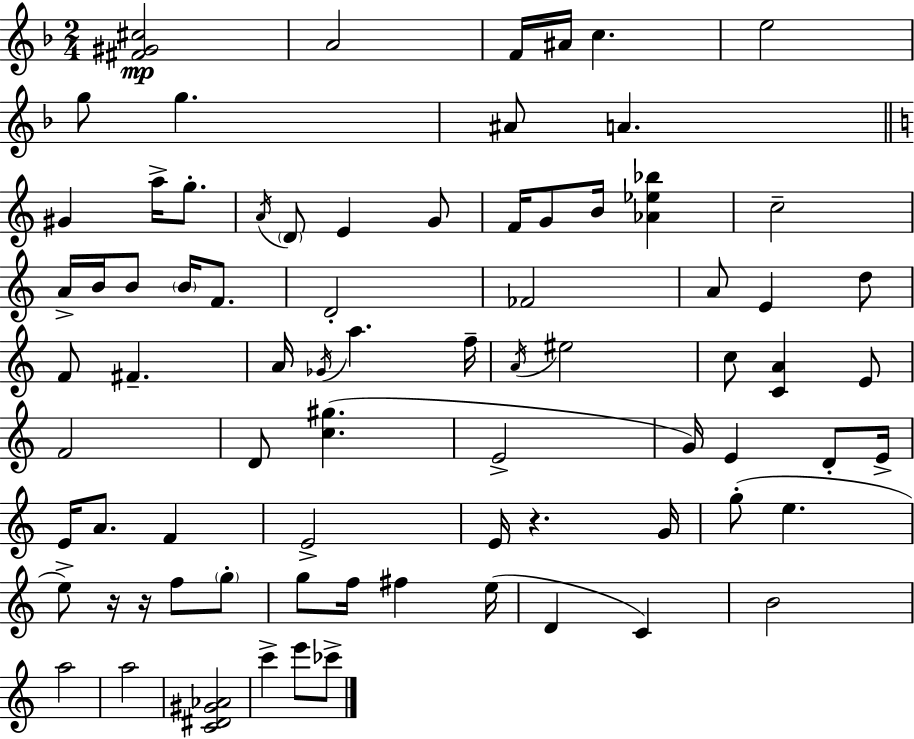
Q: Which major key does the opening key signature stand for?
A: F major